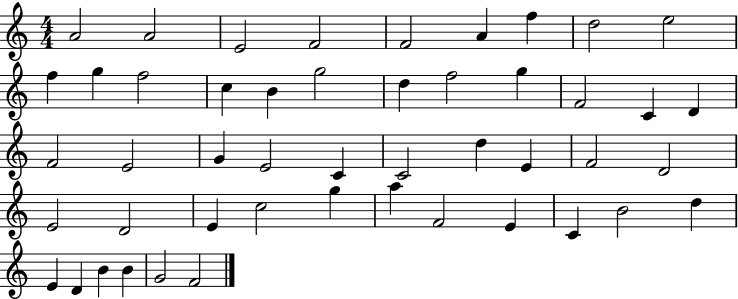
A4/h A4/h E4/h F4/h F4/h A4/q F5/q D5/h E5/h F5/q G5/q F5/h C5/q B4/q G5/h D5/q F5/h G5/q F4/h C4/q D4/q F4/h E4/h G4/q E4/h C4/q C4/h D5/q E4/q F4/h D4/h E4/h D4/h E4/q C5/h G5/q A5/q F4/h E4/q C4/q B4/h D5/q E4/q D4/q B4/q B4/q G4/h F4/h